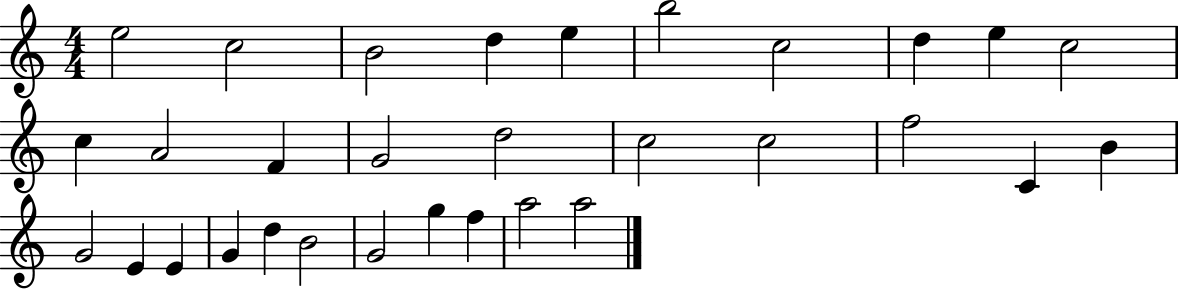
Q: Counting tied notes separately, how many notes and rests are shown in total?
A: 31